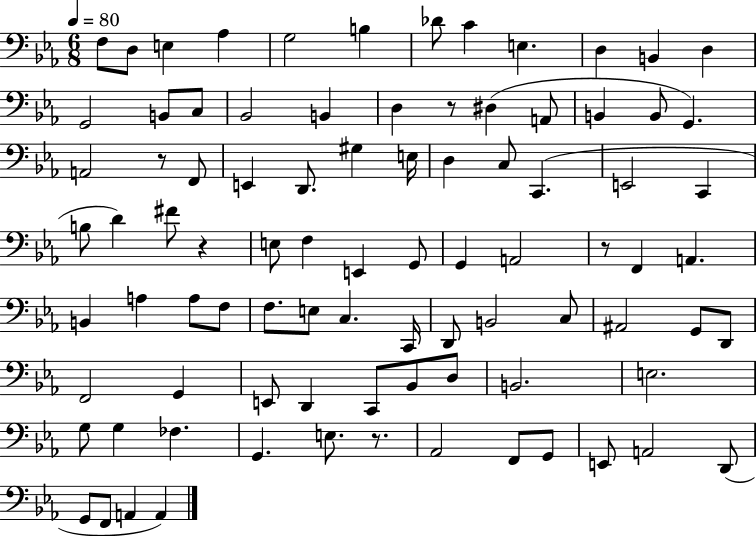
{
  \clef bass
  \numericTimeSignature
  \time 6/8
  \key ees \major
  \tempo 4 = 80
  f8 d8 e4 aes4 | g2 b4 | des'8 c'4 e4. | d4 b,4 d4 | \break g,2 b,8 c8 | bes,2 b,4 | d4 r8 dis4( a,8 | b,4 b,8 g,4.) | \break a,2 r8 f,8 | e,4 d,8. gis4 e16 | d4 c8 c,4.( | e,2 c,4 | \break b8 d'4) fis'8 r4 | e8 f4 e,4 g,8 | g,4 a,2 | r8 f,4 a,4. | \break b,4 a4 a8 f8 | f8. e8 c4. c,16 | d,8 b,2 c8 | ais,2 g,8 d,8 | \break f,2 g,4 | e,8 d,4 c,8 bes,8 d8 | b,2. | e2. | \break g8 g4 fes4. | g,4. e8. r8. | aes,2 f,8 g,8 | e,8 a,2 d,8( | \break g,8 f,8 a,4 a,4) | \bar "|."
}